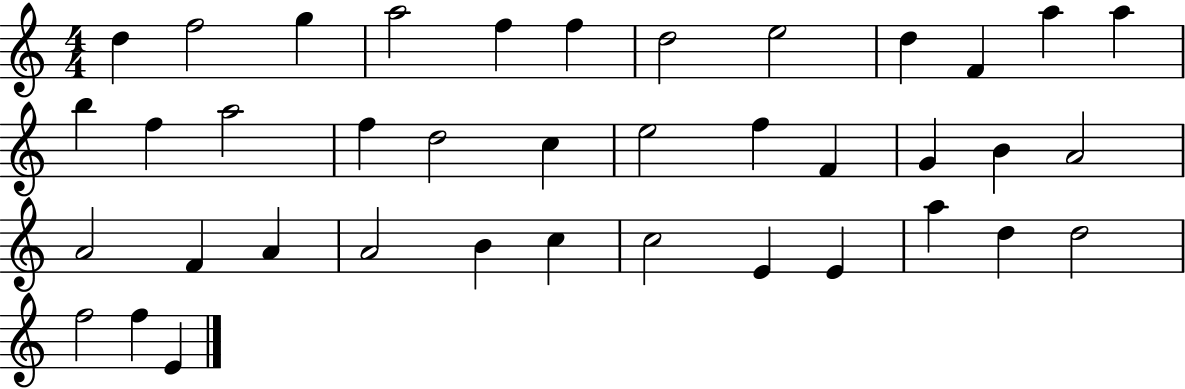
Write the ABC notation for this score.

X:1
T:
M:4/4
L:1/8
K:C
d2 f4 g2 | a4 f2 f2 | d4 e4 | d2 F2 a2 a2 |
b2 f2 a4 | f2 d4 c2 | e4 f2 F2 | G2 B2 A4 |
A4 F2 A2 | A4 B2 c2 | c4 E2 E2 | a2 d2 d4 |
f4 f2 E2 |]